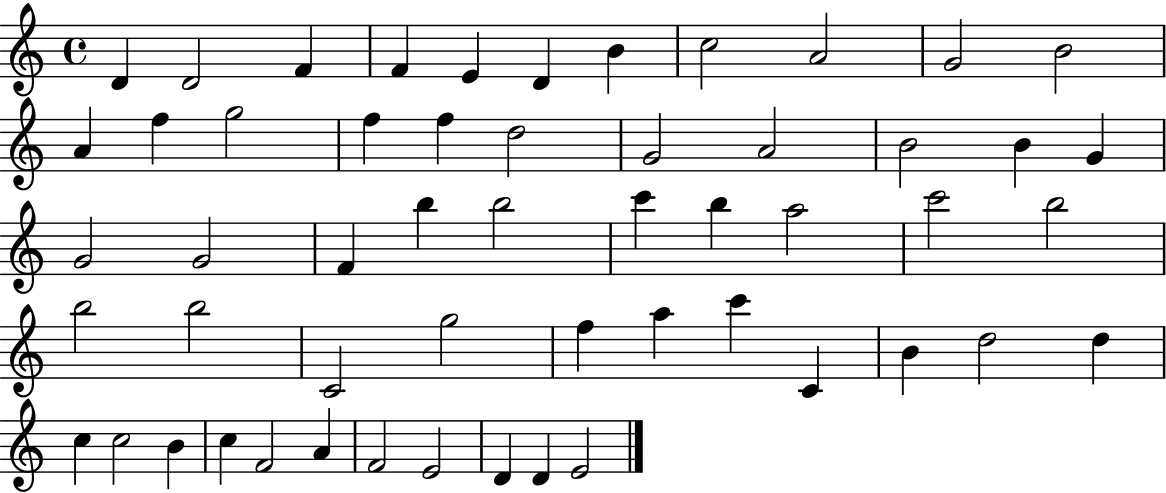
{
  \clef treble
  \time 4/4
  \defaultTimeSignature
  \key c \major
  d'4 d'2 f'4 | f'4 e'4 d'4 b'4 | c''2 a'2 | g'2 b'2 | \break a'4 f''4 g''2 | f''4 f''4 d''2 | g'2 a'2 | b'2 b'4 g'4 | \break g'2 g'2 | f'4 b''4 b''2 | c'''4 b''4 a''2 | c'''2 b''2 | \break b''2 b''2 | c'2 g''2 | f''4 a''4 c'''4 c'4 | b'4 d''2 d''4 | \break c''4 c''2 b'4 | c''4 f'2 a'4 | f'2 e'2 | d'4 d'4 e'2 | \break \bar "|."
}